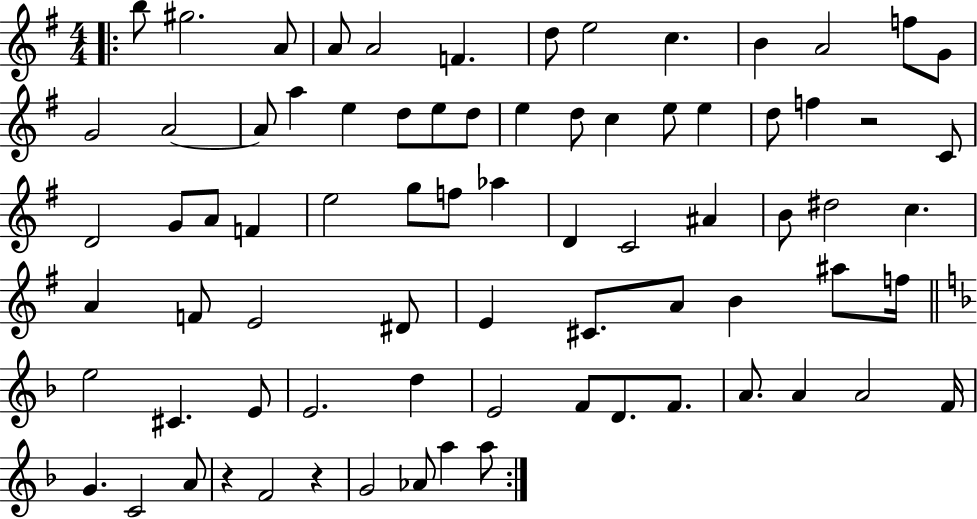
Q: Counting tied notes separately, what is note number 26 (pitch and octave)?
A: E5